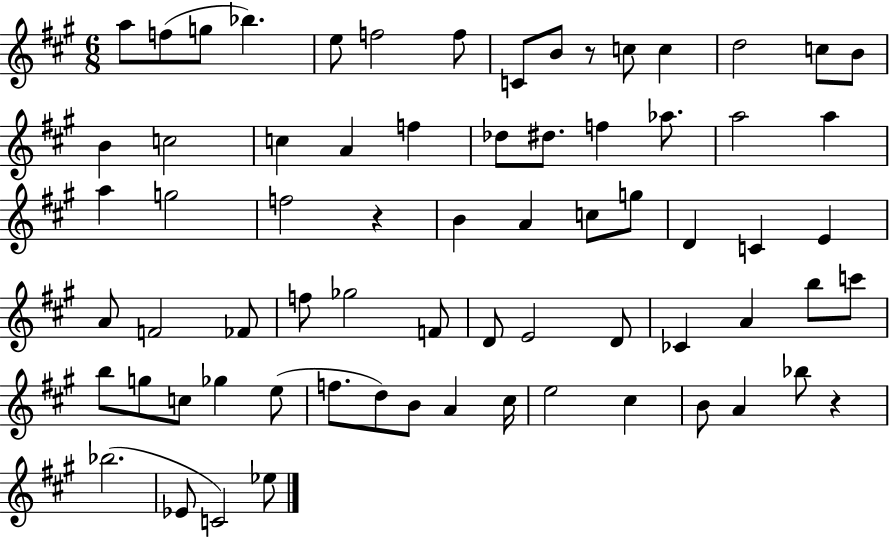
{
  \clef treble
  \numericTimeSignature
  \time 6/8
  \key a \major
  a''8 f''8( g''8 bes''4.) | e''8 f''2 f''8 | c'8 b'8 r8 c''8 c''4 | d''2 c''8 b'8 | \break b'4 c''2 | c''4 a'4 f''4 | des''8 dis''8. f''4 aes''8. | a''2 a''4 | \break a''4 g''2 | f''2 r4 | b'4 a'4 c''8 g''8 | d'4 c'4 e'4 | \break a'8 f'2 fes'8 | f''8 ges''2 f'8 | d'8 e'2 d'8 | ces'4 a'4 b''8 c'''8 | \break b''8 g''8 c''8 ges''4 e''8( | f''8. d''8) b'8 a'4 cis''16 | e''2 cis''4 | b'8 a'4 bes''8 r4 | \break bes''2.( | ees'8 c'2) ees''8 | \bar "|."
}